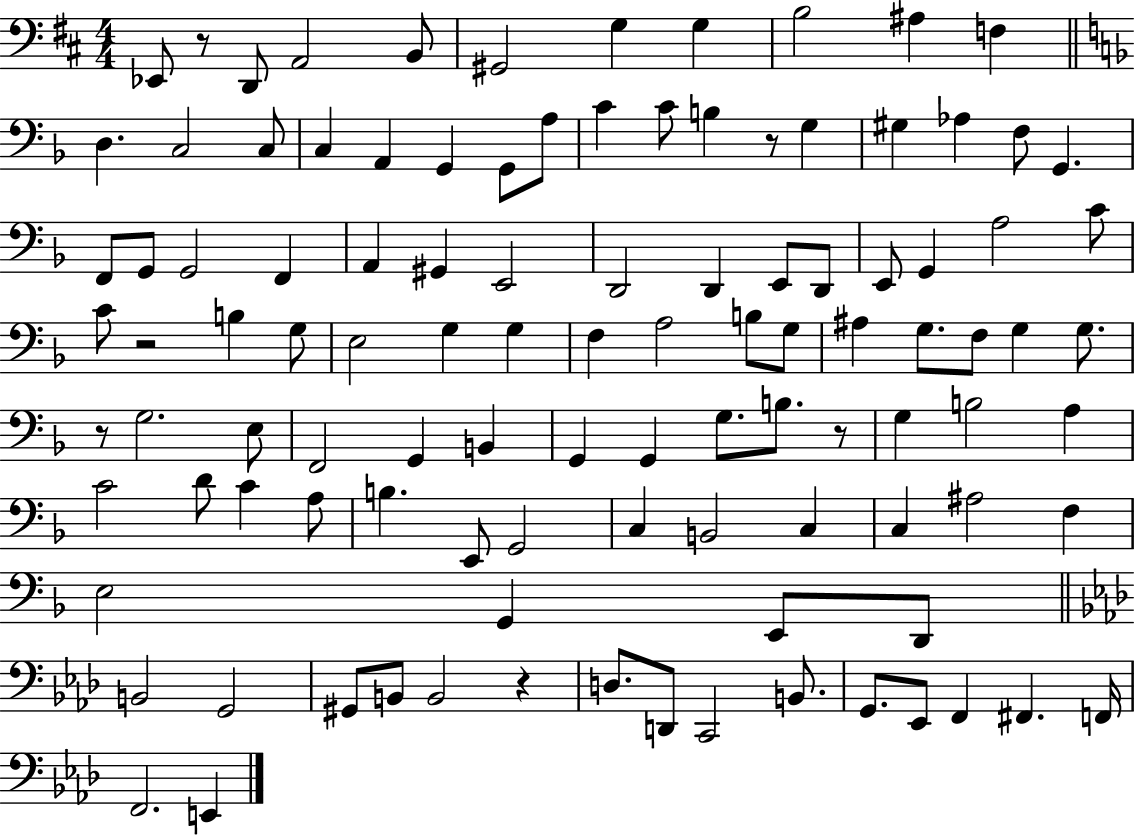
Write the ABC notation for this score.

X:1
T:
M:4/4
L:1/8
K:D clef=bass
_E,, z D,, A,,4 B,, | ^G,,4 =G,2 =G,2 | B,4 ^A,2 =F,2 ||
K:Dm clef=bass
D,3 C,4 C, | C,2 A,,2 G,,2 G,, A, | C2 C =B,2 z G,2 | ^G,2 _A,2 F, =G,,3 |
F,, G,, G,,4 F,,2 | A,,2 ^G,,2 E,,4 | D,,4 D,,2 E,, D,, | E,, G,,2 A,4 C |
C z4 =B,2 G, | E,4 G,2 G,2 | F,2 A,4 =B, G, | ^A,2 G,3/2 F, G,2 G,3/2 |
z G,6 E, | F,,4 G,,2 =B,,2 | G,,2 G,,2 G,3/2 =B,3/2 z | G,2 =B,4 A,2 |
C4 D C2 A, | =B,3 E,, G,,4 | C,2 =B,,4 C,2 | C,2 ^A,4 F,2 |
E,4 G,,2 E,, D,, ||
K:Fm clef=bass
=B,,4 G,,4 | ^G,, =B,, =B,,4 z2 | =D,3/2 =D,, C,,4 =B,,3/2 | G,,3/2 E,, F,,2 ^F,,3 =F,,/2 |
F,,6 =E,,2 |]